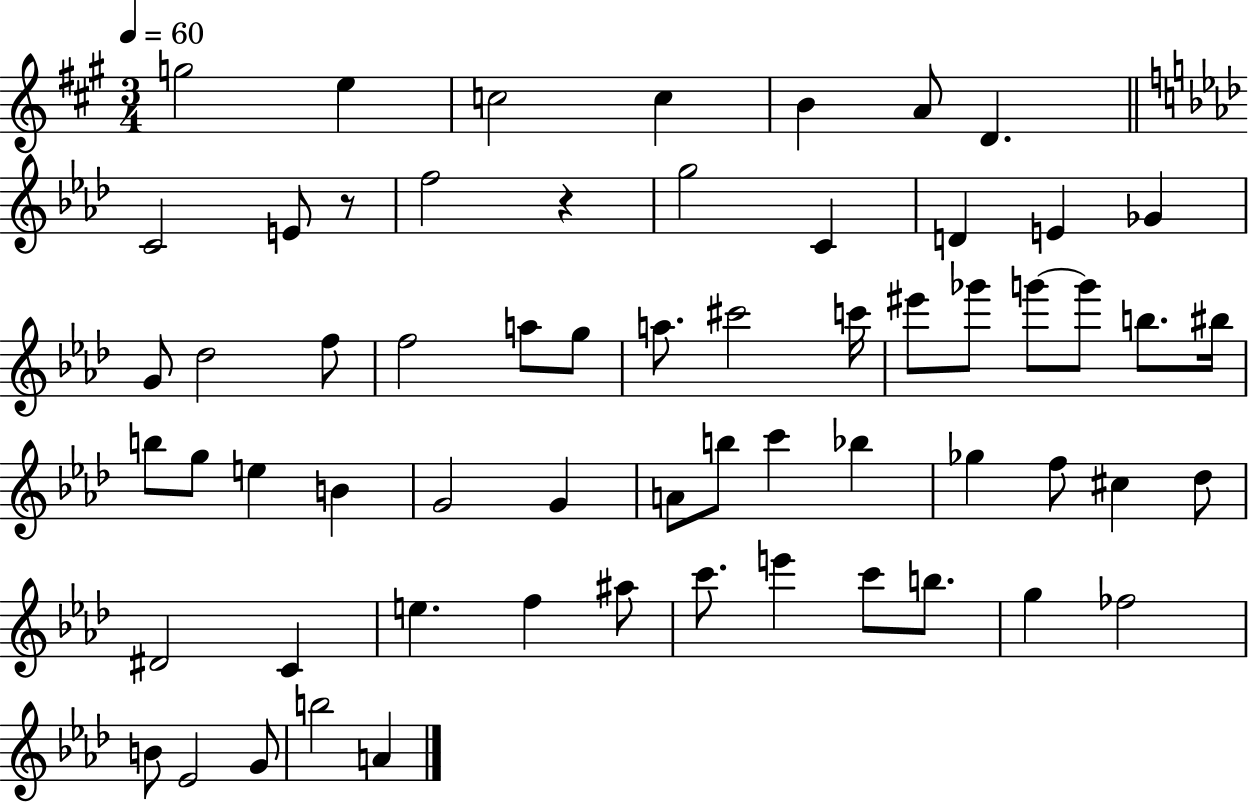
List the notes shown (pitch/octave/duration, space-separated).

G5/h E5/q C5/h C5/q B4/q A4/e D4/q. C4/h E4/e R/e F5/h R/q G5/h C4/q D4/q E4/q Gb4/q G4/e Db5/h F5/e F5/h A5/e G5/e A5/e. C#6/h C6/s E#6/e Gb6/e G6/e G6/e B5/e. B#5/s B5/e G5/e E5/q B4/q G4/h G4/q A4/e B5/e C6/q Bb5/q Gb5/q F5/e C#5/q Db5/e D#4/h C4/q E5/q. F5/q A#5/e C6/e. E6/q C6/e B5/e. G5/q Fb5/h B4/e Eb4/h G4/e B5/h A4/q